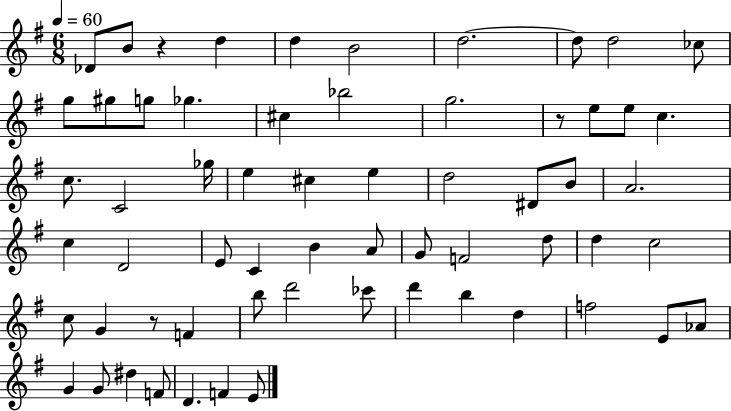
X:1
T:
M:6/8
L:1/8
Q:1/4=60
K:G
_D B z2 =d2 | d2 B4 | d6- | d d4 _c |
g ^g =g _g3 | ^c2 _b4 | g6 | z e e c3 |
c3/2 C4 _g/2 | e2 ^c2 e2 | d4 ^D B | A6 |
c2 D4 | E C2 B2 A | G =F4 d | d2 c4 |
c G2 z =F2 | b d'4 _c' | d'2 b2 d2 | =f4 E _A |
G2 G ^d2 =F | D3 =F2 E |]